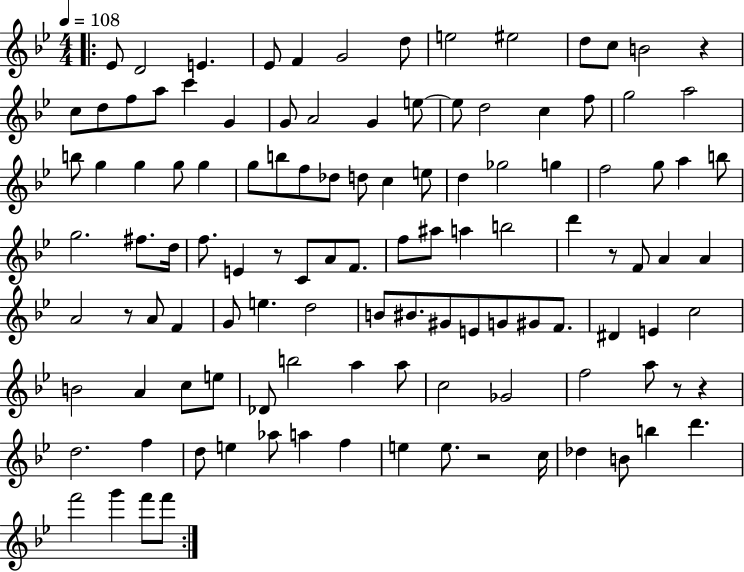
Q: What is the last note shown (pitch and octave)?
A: F6